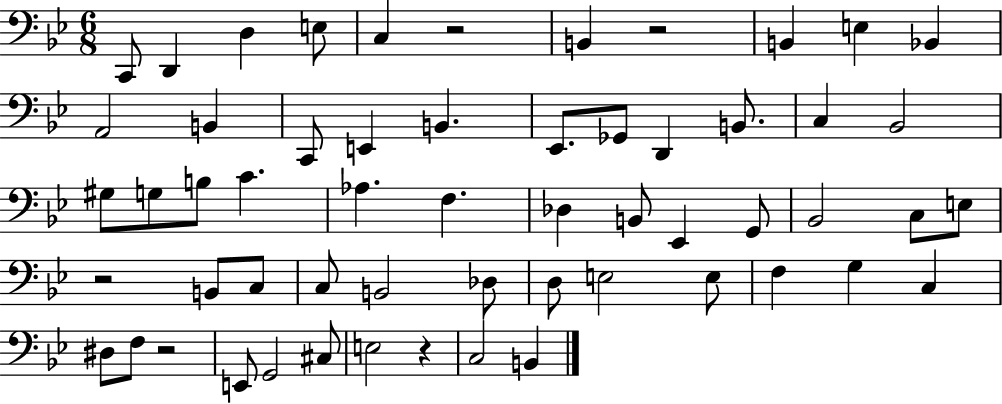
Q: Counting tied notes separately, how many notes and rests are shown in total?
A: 57